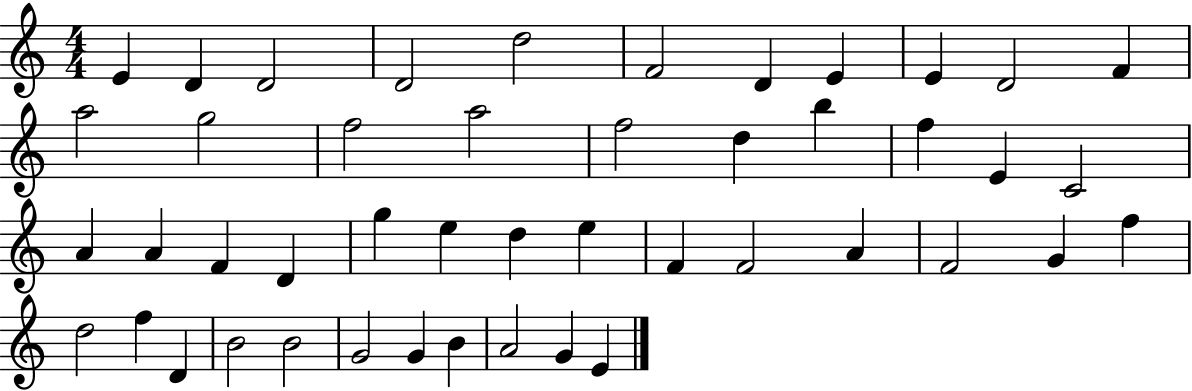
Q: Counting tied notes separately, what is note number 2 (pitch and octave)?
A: D4